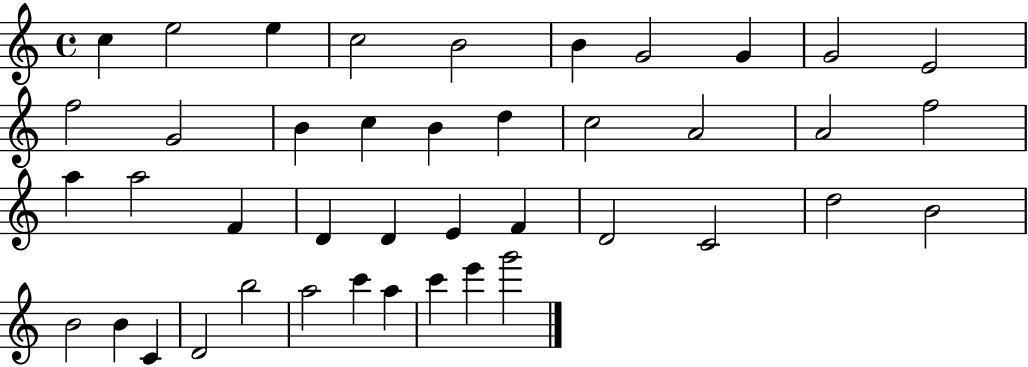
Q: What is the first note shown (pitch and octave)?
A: C5